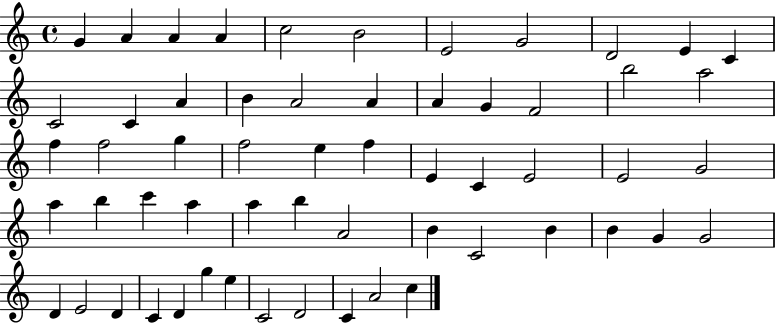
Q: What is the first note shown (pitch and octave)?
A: G4